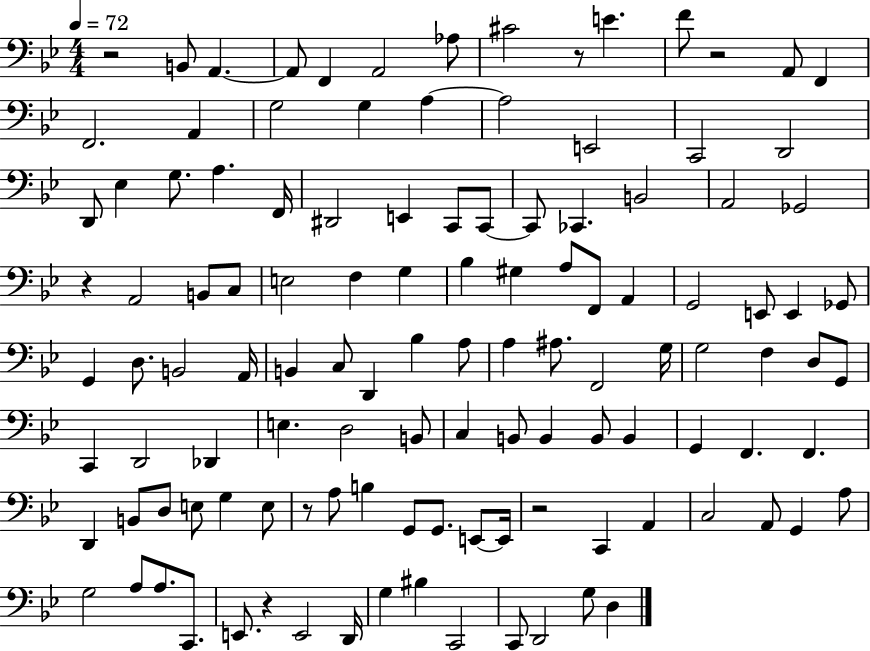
{
  \clef bass
  \numericTimeSignature
  \time 4/4
  \key bes \major
  \tempo 4 = 72
  r2 b,8 a,4.~ | a,8 f,4 a,2 aes8 | cis'2 r8 e'4. | f'8 r2 a,8 f,4 | \break f,2. a,4 | g2 g4 a4~ | a2 e,2 | c,2 d,2 | \break d,8 ees4 g8. a4. f,16 | dis,2 e,4 c,8 c,8~ | c,8 ces,4. b,2 | a,2 ges,2 | \break r4 a,2 b,8 c8 | e2 f4 g4 | bes4 gis4 a8 f,8 a,4 | g,2 e,8 e,4 ges,8 | \break g,4 d8. b,2 a,16 | b,4 c8 d,4 bes4 a8 | a4 ais8. f,2 g16 | g2 f4 d8 g,8 | \break c,4 d,2 des,4 | e4. d2 b,8 | c4 b,8 b,4 b,8 b,4 | g,4 f,4. f,4. | \break d,4 b,8 d8 e8 g4 e8 | r8 a8 b4 g,8 g,8. e,8~ e,16 | r2 c,4 a,4 | c2 a,8 g,4 a8 | \break g2 a8 a8. c,8. | e,8. r4 e,2 d,16 | g4 bis4 c,2 | c,8 d,2 g8 d4 | \break \bar "|."
}